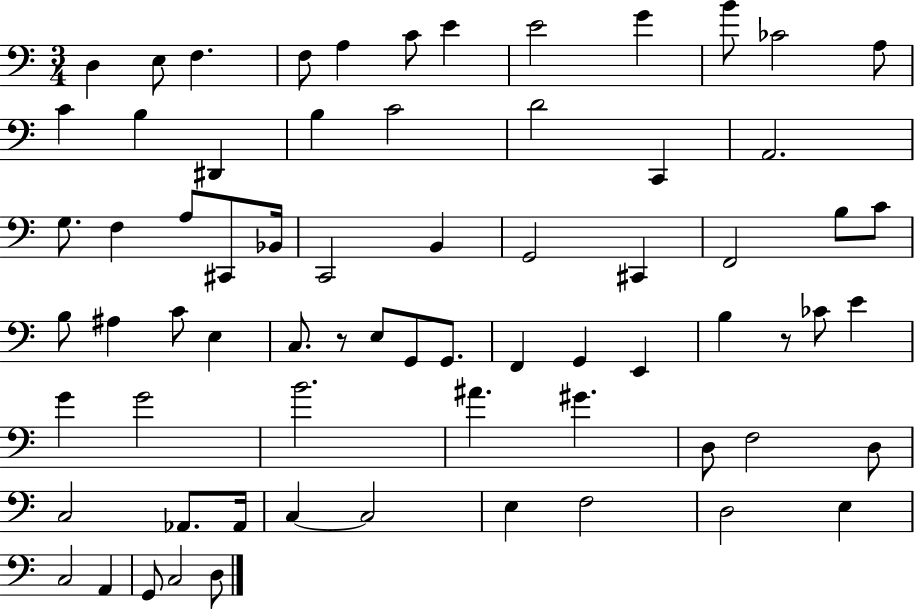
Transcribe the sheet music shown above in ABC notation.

X:1
T:
M:3/4
L:1/8
K:C clef=bass
D,2 E, F,3 | F, A,2 C E2 | E4 G2 | B _C4 A, |
C2 B,2 ^D,,2 | B,2 C4 | D4 C,,2 | A,,6 |
G,3/2 F,2 A, ^C,, _B,,/2 | C,,4 B,,2 | G,,4 ^C,,2 | F,,4 B, C |
B, ^A,2 C E,2 | C,3/2 z E, G,, G,,3/2 | F,,2 G,,2 E,,2 | B,2 z _C E2 |
G2 G4 | B6 | ^A3 ^G3 | D, F,4 D, |
C,4 _A,,3/2 _A,,/2 | C,2- C,4 | E,2 F,4 | D,4 E,2 |
C,4 A,,2 | G,, C,4 D, |]